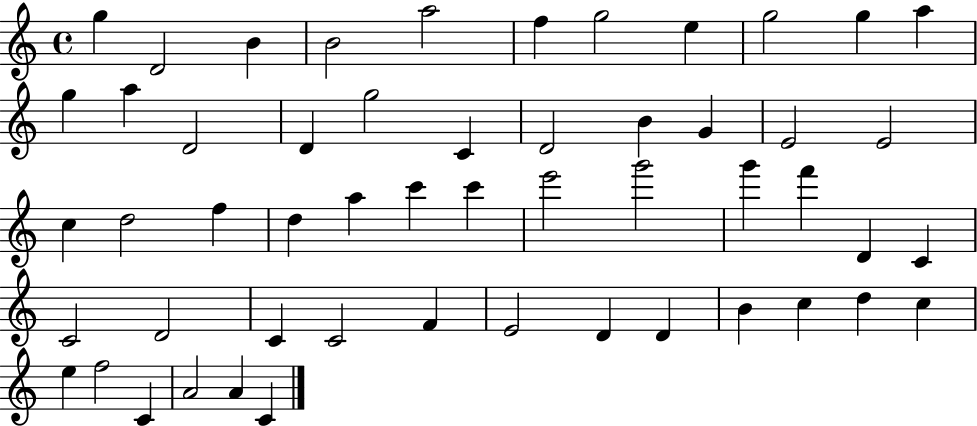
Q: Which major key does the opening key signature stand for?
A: C major